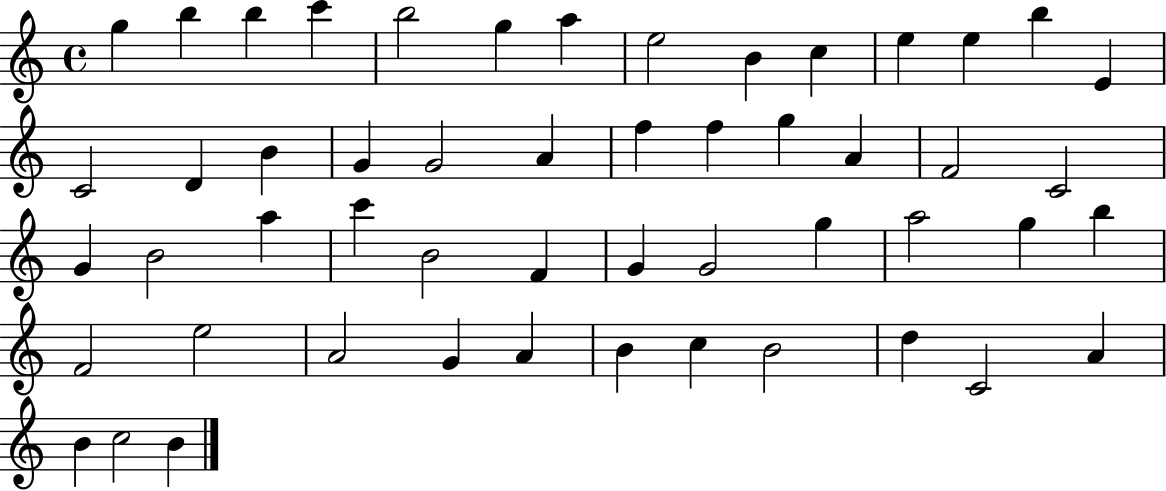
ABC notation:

X:1
T:
M:C
L:1/8
K:C
g2 b2 b2 c'2 | b4 g2 a2 | e4 B2 c2 | e2 e2 b2 E2 |
C4 D2 B2 | G2 G4 A2 | f2 f2 g2 A2 | F4 C4 |
G2 B4 a2 | c'2 B4 F2 | G2 G4 g2 | a4 g2 b2 |
F4 e4 | A4 G2 A2 | B2 c2 B4 | d2 C4 A2 |
B2 c4 B2 |]